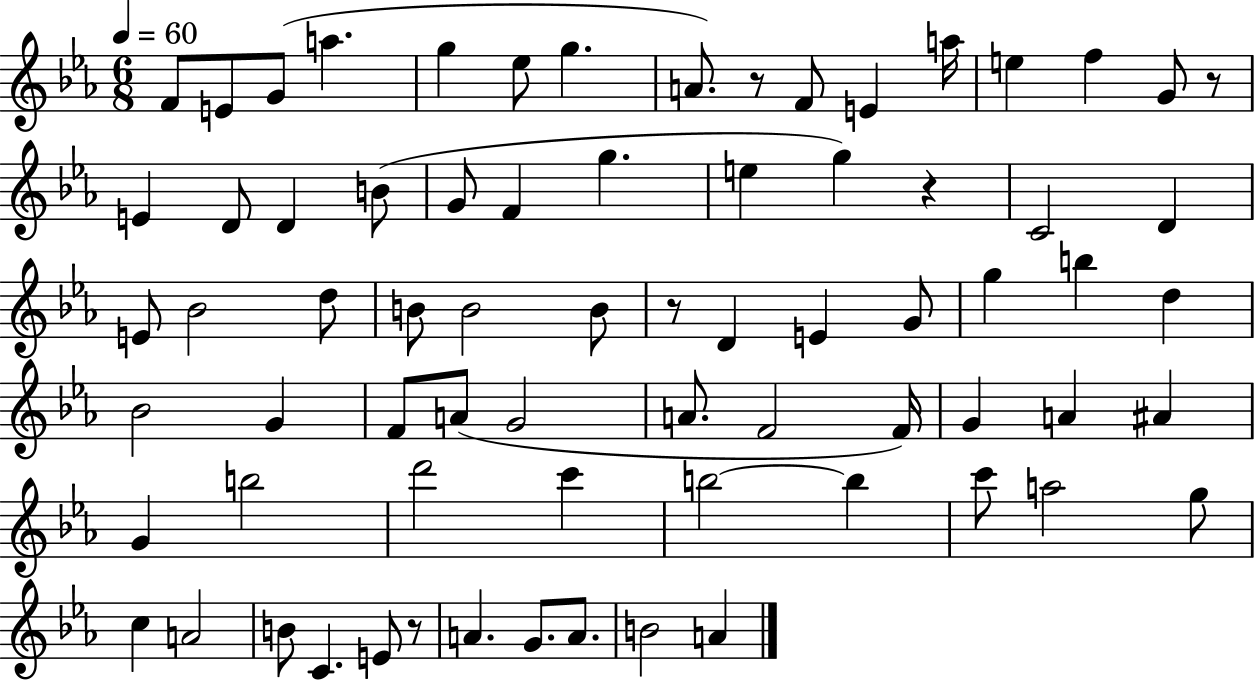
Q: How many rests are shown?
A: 5